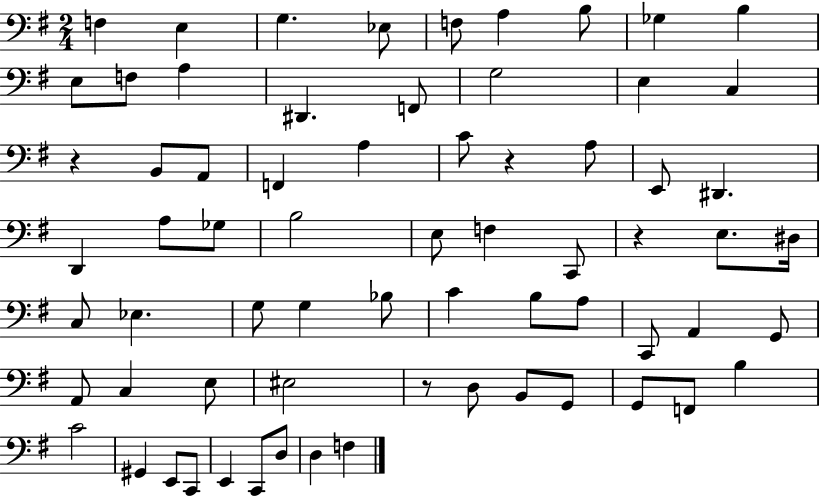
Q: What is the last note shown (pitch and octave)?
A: F3